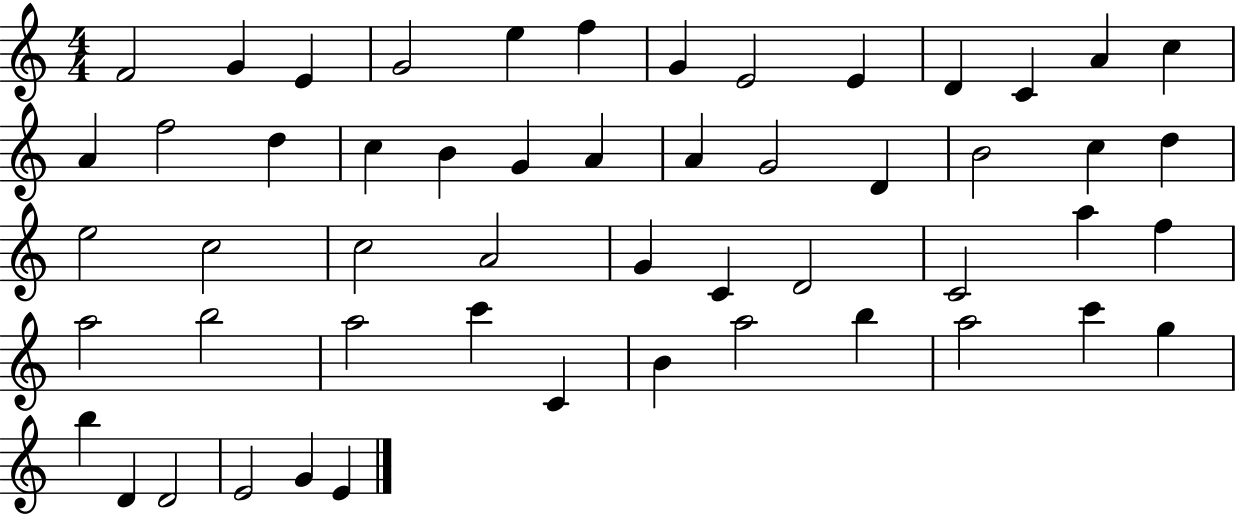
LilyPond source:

{
  \clef treble
  \numericTimeSignature
  \time 4/4
  \key c \major
  f'2 g'4 e'4 | g'2 e''4 f''4 | g'4 e'2 e'4 | d'4 c'4 a'4 c''4 | \break a'4 f''2 d''4 | c''4 b'4 g'4 a'4 | a'4 g'2 d'4 | b'2 c''4 d''4 | \break e''2 c''2 | c''2 a'2 | g'4 c'4 d'2 | c'2 a''4 f''4 | \break a''2 b''2 | a''2 c'''4 c'4 | b'4 a''2 b''4 | a''2 c'''4 g''4 | \break b''4 d'4 d'2 | e'2 g'4 e'4 | \bar "|."
}